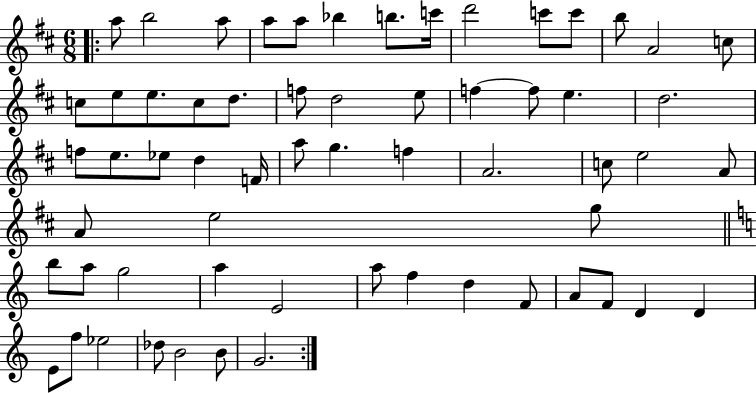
A5/e B5/h A5/e A5/e A5/e Bb5/q B5/e. C6/s D6/h C6/e C6/e B5/e A4/h C5/e C5/e E5/e E5/e. C5/e D5/e. F5/e D5/h E5/e F5/q F5/e E5/q. D5/h. F5/e E5/e. Eb5/e D5/q F4/s A5/e G5/q. F5/q A4/h. C5/e E5/h A4/e A4/e E5/h G5/e B5/e A5/e G5/h A5/q E4/h A5/e F5/q D5/q F4/e A4/e F4/e D4/q D4/q E4/e F5/e Eb5/h Db5/e B4/h B4/e G4/h.